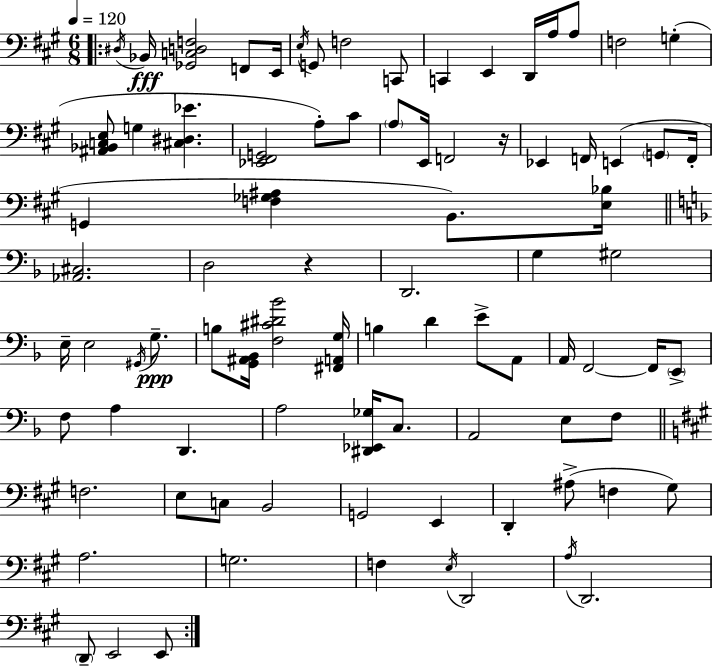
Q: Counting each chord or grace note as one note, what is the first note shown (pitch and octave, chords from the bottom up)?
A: D#3